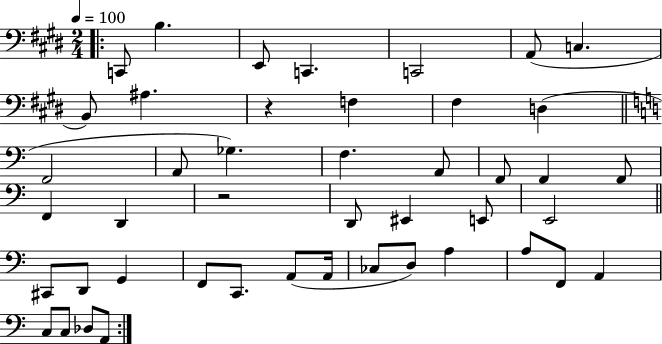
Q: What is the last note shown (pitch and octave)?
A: A2